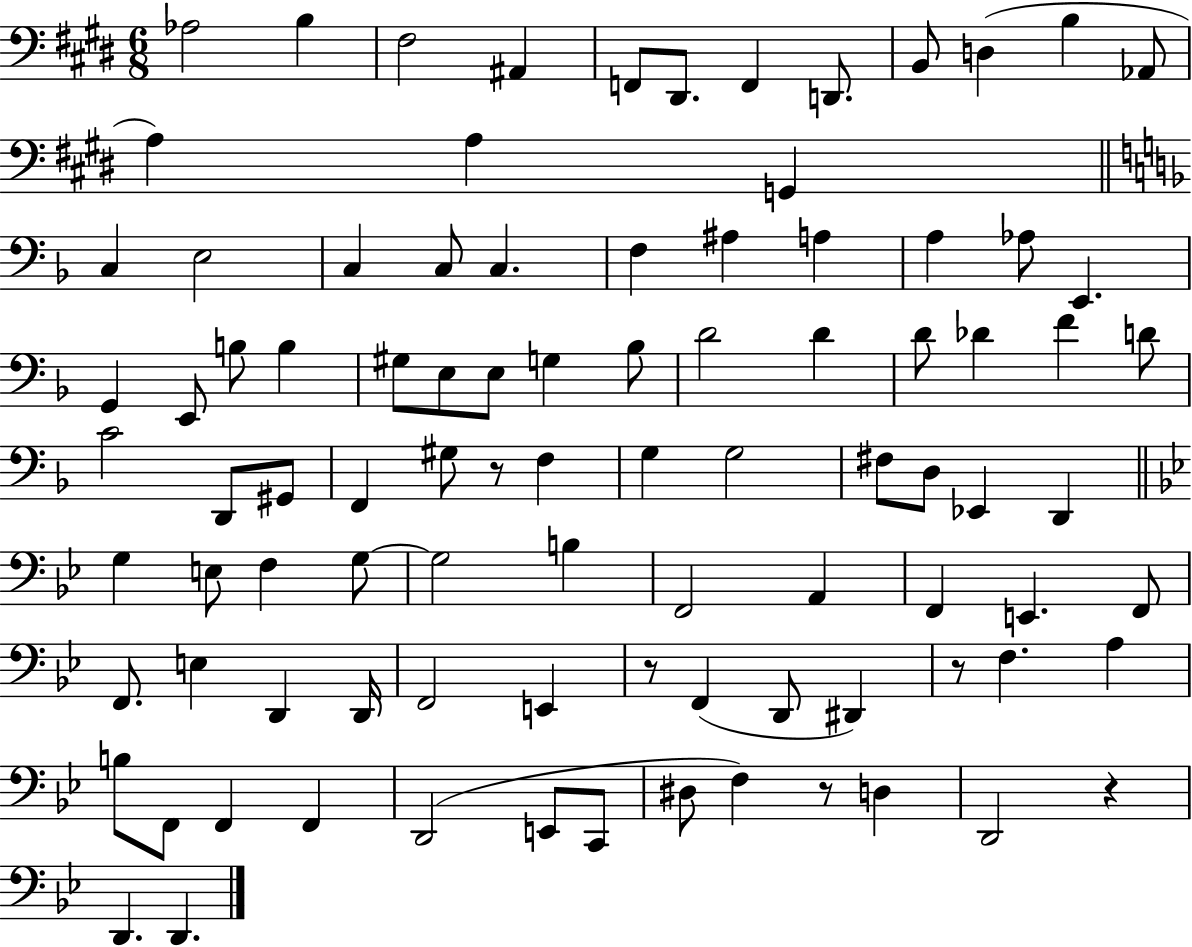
X:1
T:
M:6/8
L:1/8
K:E clef=bass
_A,4 B,2 | F,4 ^A,,2 | =F,, D,,3/2 =F,,2 =D,,3/2 | B,, (=D,2 B,2 _A,, |
A,2) A,2 =G,,2 ||
K:F clef=bass
C,2 E,4 | C,2 C, C,3 | F,2 ^A,2 =A,2 | A,2 _A, E,,3 |
G,,2 E,, =B, =B,2 | ^G, E, E, =G,2 B, | D4 D2 | D _D2 F2 =D |
C4 D,, ^G,, | F,,2 ^G, z F,2 | G,2 G,4 | ^F, D, _E,,2 D,,2 ||
K:Bb clef=bass
G,2 =E, F,2 G,- | G,4 =B,2 | F,,4 A,,2 | F,,2 =E,,3 F,, |
F,,3/2 =E,2 D,,2 D,,/2 | F,,4 =E,,2 | z (F,,2 D,, ^D,,2) | z F,3 A,2 |
=B, F,, F,,2 F,,2 | (D,,4 =E,, C,, | ^D, F,2) z =D,2 | D,,4 z2 |
D,,3 D,,3 |]